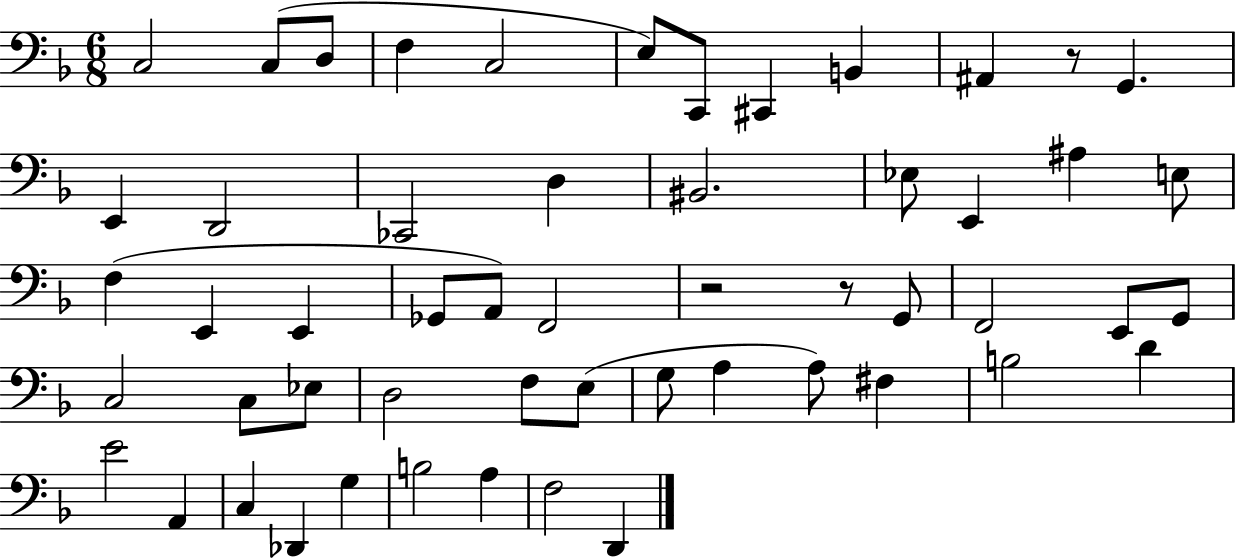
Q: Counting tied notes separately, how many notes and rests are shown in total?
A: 54